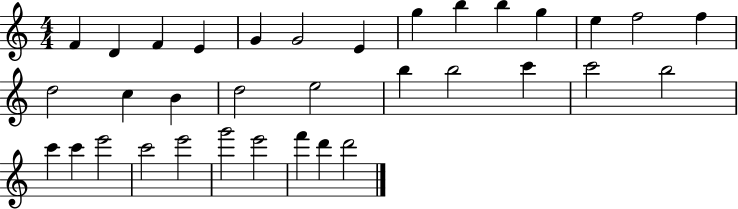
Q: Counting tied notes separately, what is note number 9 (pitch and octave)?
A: B5